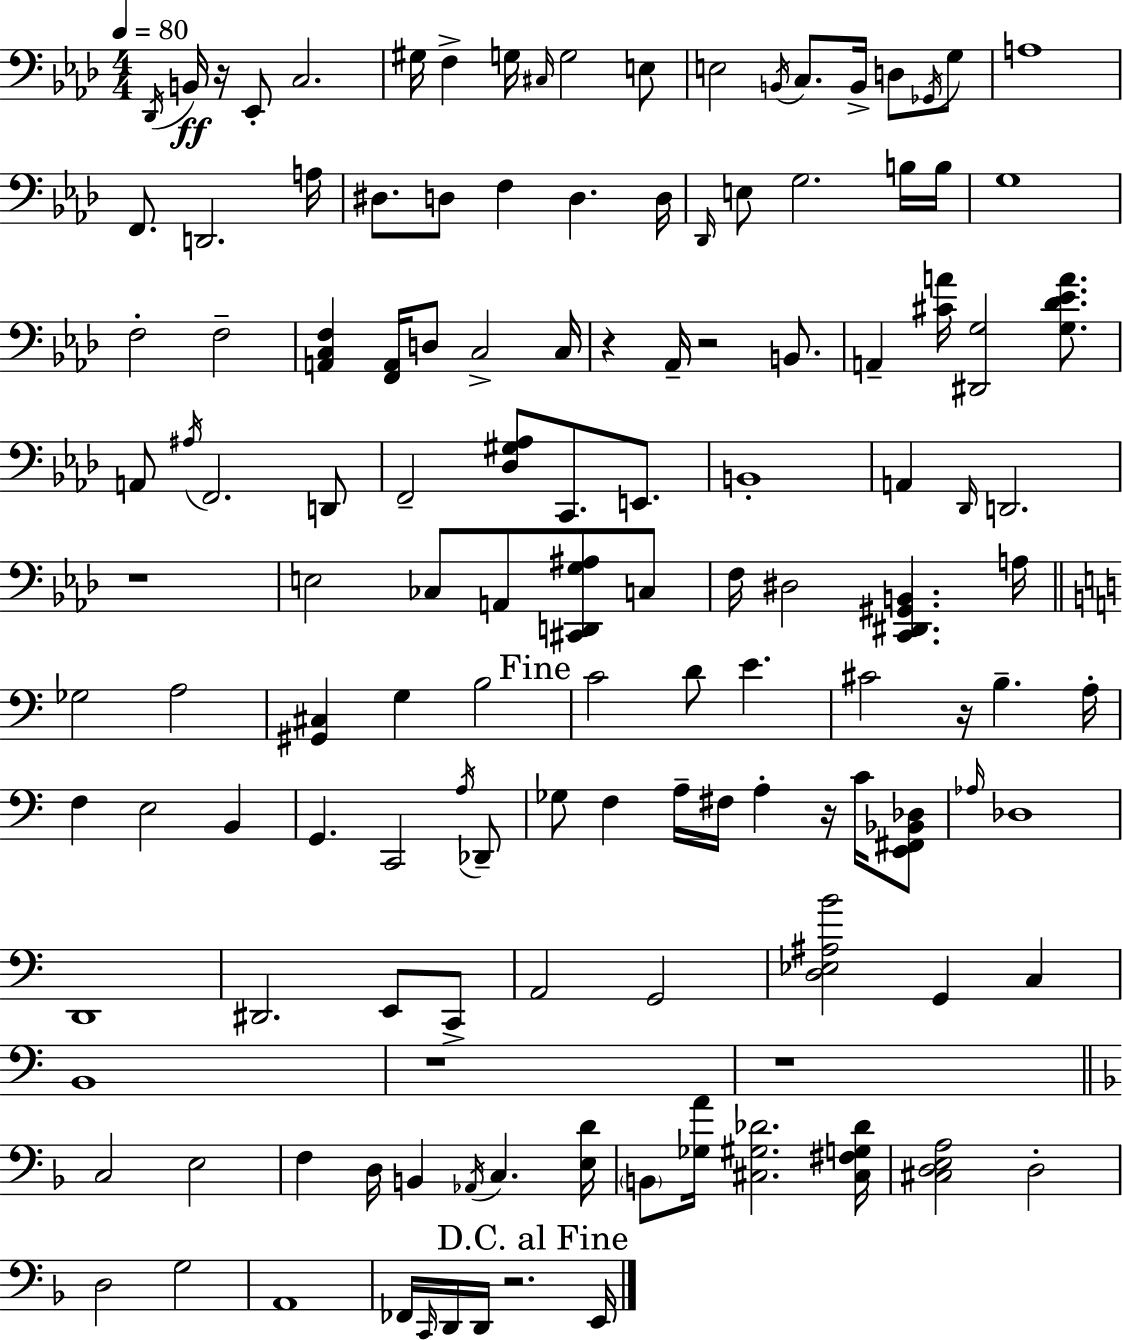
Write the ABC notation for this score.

X:1
T:
M:4/4
L:1/8
Q:1/4=80
K:Fm clef=bass
{/D,,/2} !ff!=B,,/2 z/2 .E,, C,6 | ^G,/2 !accent!F,2 =G,/2 {^C,/2} =G,4 =E, | =E,4 {/=B,,/2} C,3/2 !accent!=B,,/2 =D, {/_G,,/2} =G, | =A,8 |
F,,3/2 =D,,6 =A,/2 | ^D,3/2 =D, F,2 =D,3 =D,/2 | {D,,/2} =E, G,6 =B,/2 =B,/2 | G,8 |
.F,4 !tenuto!F,4 | [=A,,C,F,]2 [F,,=A,,]/2 =D, !accent!C,4 C,/2 | z2 !tenuto!A,,/2 z4 =B,,3/2 | !tenuto!=A,,2 [^C=A]/2 [^D,,G,]4 [G,_DE=A]3/2 |
=A,, {/^A,/2} F,,6 =D,, | !tenuto!F,,4 [D,^G,A,] C,,3/2 =E,,3/2 | .=B,,8 | =A,,2 {D,,/2} =D,,6 |
z8 | =E,4 _C, =A,, [^C,,=D,,G,^A,] =C, | F,/2 ^D,4 [C,,^D,,^G,,=B,,]3 =A,/2 ||
K:Am clef=bass
_G,4 A,4 | [^G,,^C,]2 =G,2 B,4 "^Fine"| C4 D E3 | ^C4 z/2 !tenuto!B,3 .A,/2 |
F,2 E,4 B,,2 | G,,3 C,,4 {/A,/2} !tenuto!_D,, | _G, F,2 !tenuto!A,/2 ^F,/2 .A,2 z/2 C/2 [E,,^F,,_B,,_D,] | {_A,/2} _D,8 |
D,,8 | ^D,,6 E,, !accent!C,, | A,,4 G,,4 | [D,_E,^A,B]4 G,,2 C,2 |
B,,8 | z8 | z8 ||
K:Dm clef=bass
C,4 E,4 | F,2 D,/2 =B,,2 {/_A,,/2} C,3 [E,D]/2 | =B,, [_G,A]/2 [^C,^G,_D]6 [^C,^F,=G,_D]/2 | [^C,D,E,A,]4 .D,4 |
D,4 G,4 | A,,8 | _F,,/2 {C,,/2} D,,/2 D,,/2 z6 E,,/2 "^D.C. al Fine"|]